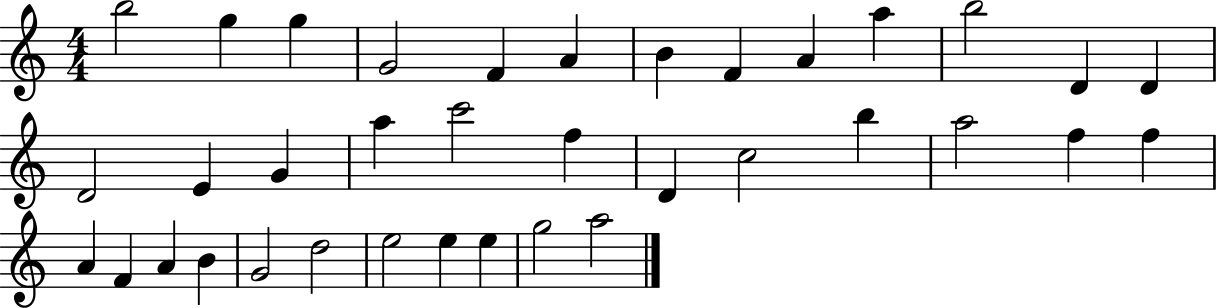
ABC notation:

X:1
T:
M:4/4
L:1/8
K:C
b4 g2 g2 | G4 F2 A2 | B2 F2 A2 a2 | b4 D2 D2 |
D4 E2 G2 | a2 c'4 f2 | D2 c4 b2 | a4 f2 f2 |
A2 F2 A2 B2 | G4 d4 | e4 e2 e2 | g4 a4 |]